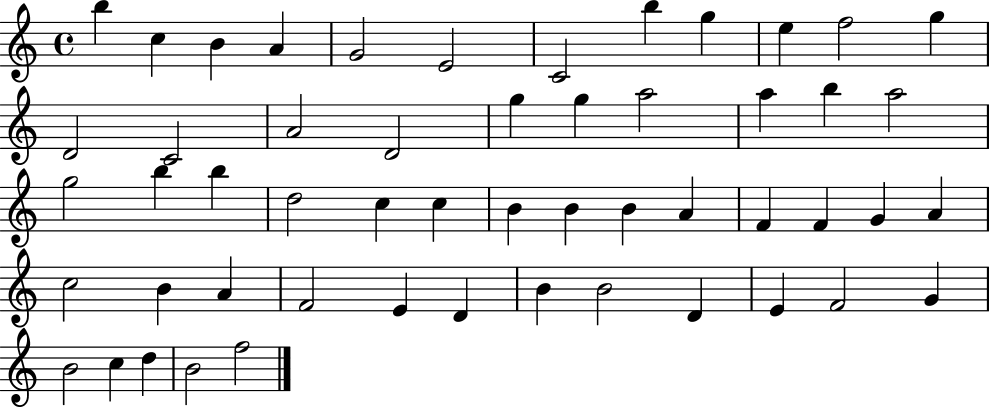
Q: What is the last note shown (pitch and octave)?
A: F5